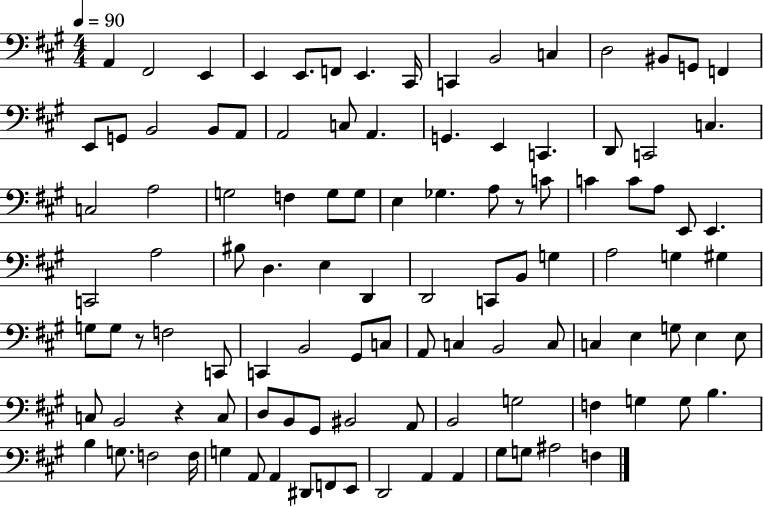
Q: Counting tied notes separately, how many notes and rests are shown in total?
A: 108